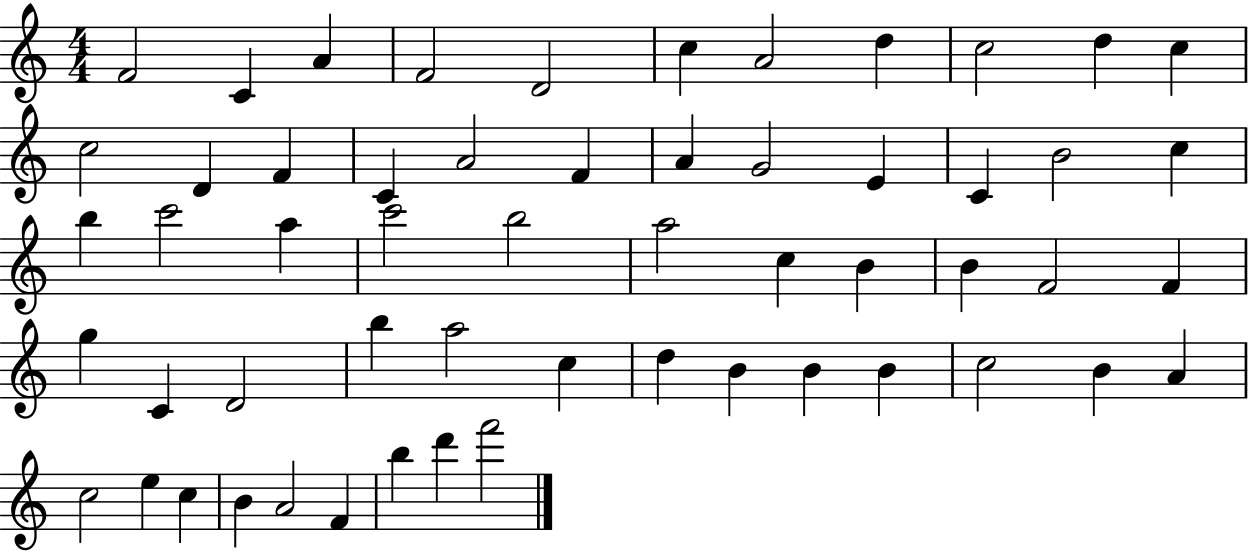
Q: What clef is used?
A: treble